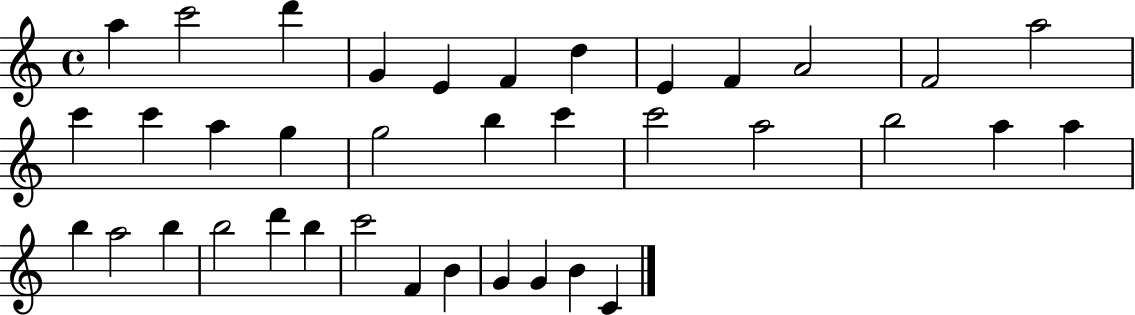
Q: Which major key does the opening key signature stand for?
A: C major